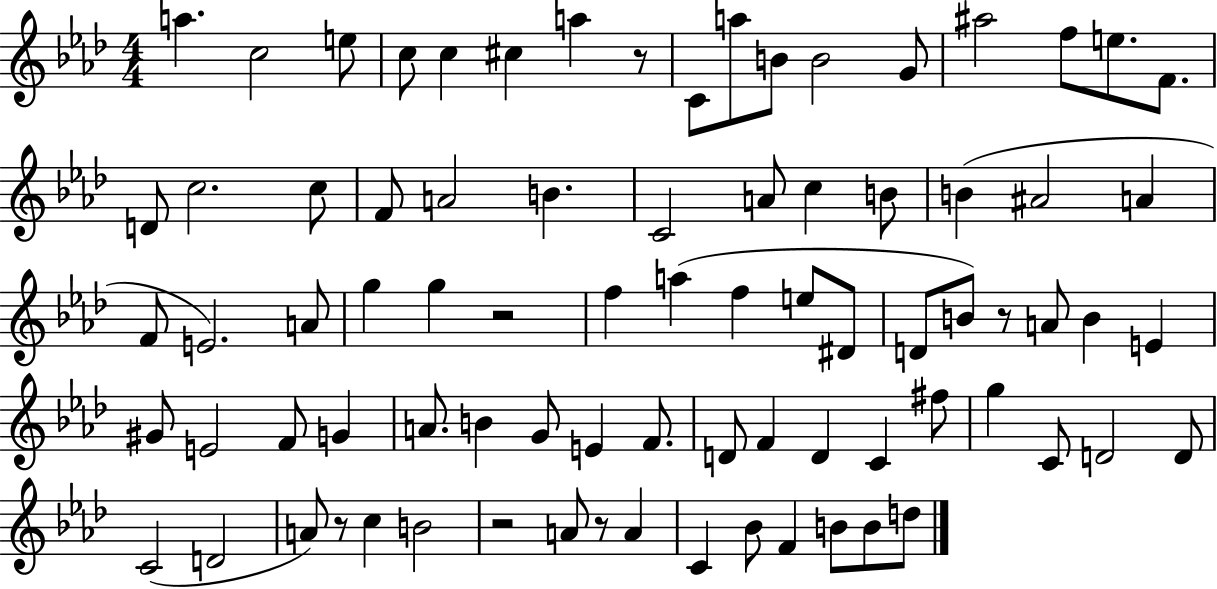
{
  \clef treble
  \numericTimeSignature
  \time 4/4
  \key aes \major
  a''4. c''2 e''8 | c''8 c''4 cis''4 a''4 r8 | c'8 a''8 b'8 b'2 g'8 | ais''2 f''8 e''8. f'8. | \break d'8 c''2. c''8 | f'8 a'2 b'4. | c'2 a'8 c''4 b'8 | b'4( ais'2 a'4 | \break f'8 e'2.) a'8 | g''4 g''4 r2 | f''4 a''4( f''4 e''8 dis'8 | d'8 b'8) r8 a'8 b'4 e'4 | \break gis'8 e'2 f'8 g'4 | a'8. b'4 g'8 e'4 f'8. | d'8 f'4 d'4 c'4 fis''8 | g''4 c'8 d'2 d'8 | \break c'2( d'2 | a'8) r8 c''4 b'2 | r2 a'8 r8 a'4 | c'4 bes'8 f'4 b'8 b'8 d''8 | \break \bar "|."
}